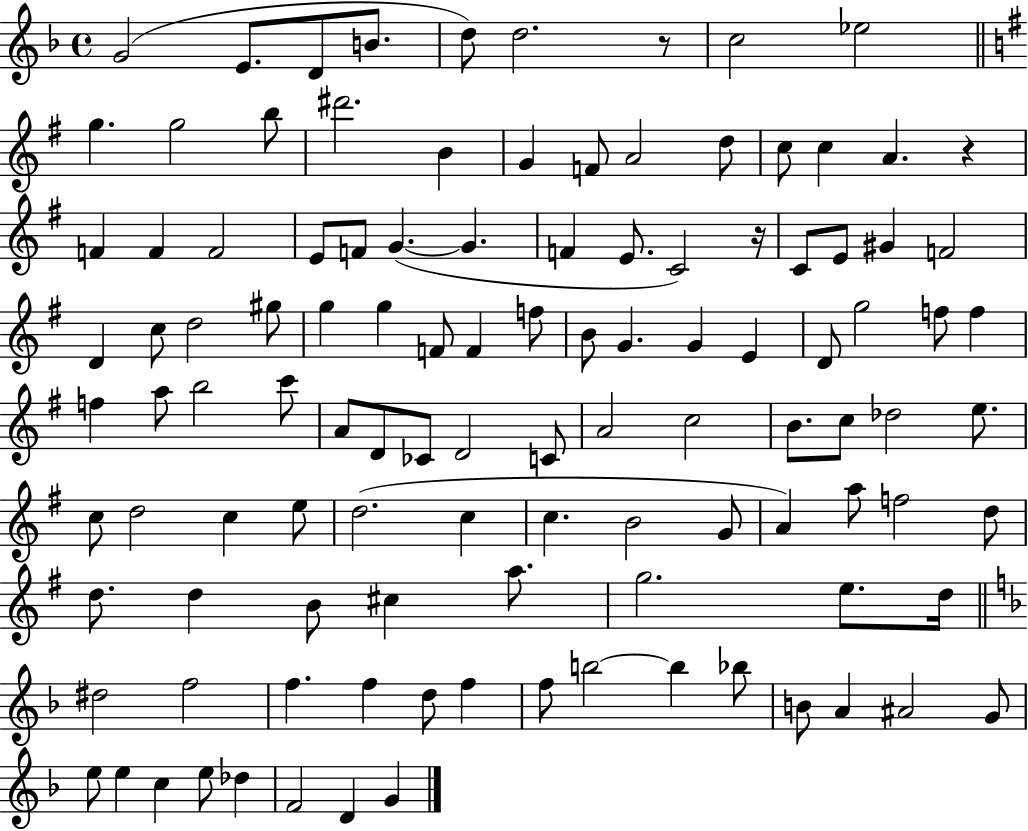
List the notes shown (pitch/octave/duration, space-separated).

G4/h E4/e. D4/e B4/e. D5/e D5/h. R/e C5/h Eb5/h G5/q. G5/h B5/e D#6/h. B4/q G4/q F4/e A4/h D5/e C5/e C5/q A4/q. R/q F4/q F4/q F4/h E4/e F4/e G4/q. G4/q. F4/q E4/e. C4/h R/s C4/e E4/e G#4/q F4/h D4/q C5/e D5/h G#5/e G5/q G5/q F4/e F4/q F5/e B4/e G4/q. G4/q E4/q D4/e G5/h F5/e F5/q F5/q A5/e B5/h C6/e A4/e D4/e Cb4/e D4/h C4/e A4/h C5/h B4/e. C5/e Db5/h E5/e. C5/e D5/h C5/q E5/e D5/h. C5/q C5/q. B4/h G4/e A4/q A5/e F5/h D5/e D5/e. D5/q B4/e C#5/q A5/e. G5/h. E5/e. D5/s D#5/h F5/h F5/q. F5/q D5/e F5/q F5/e B5/h B5/q Bb5/e B4/e A4/q A#4/h G4/e E5/e E5/q C5/q E5/e Db5/q F4/h D4/q G4/q